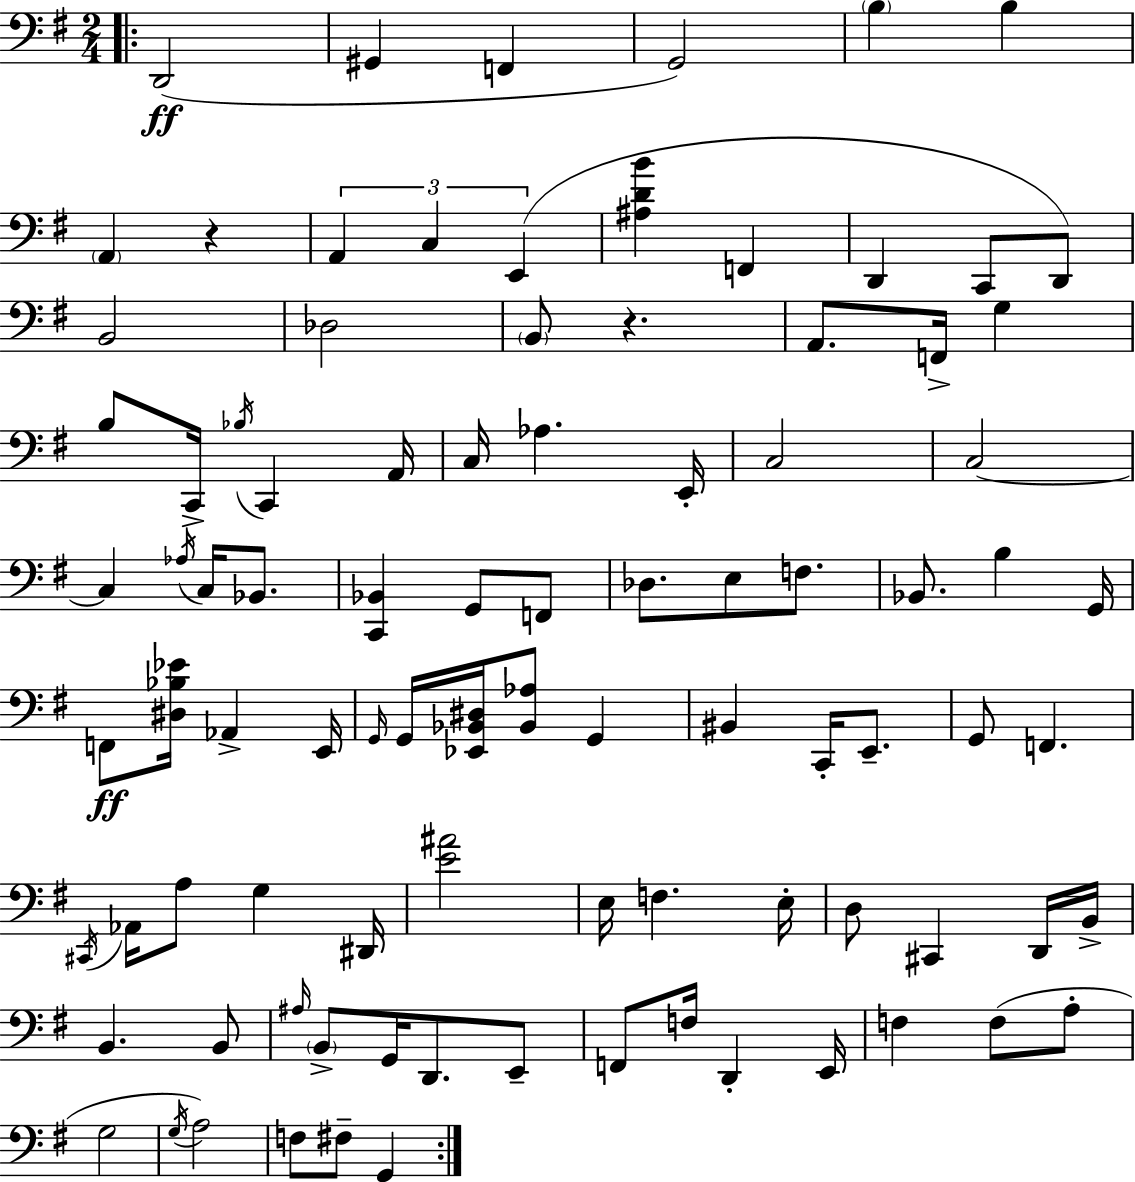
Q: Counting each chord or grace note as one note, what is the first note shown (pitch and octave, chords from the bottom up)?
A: D2